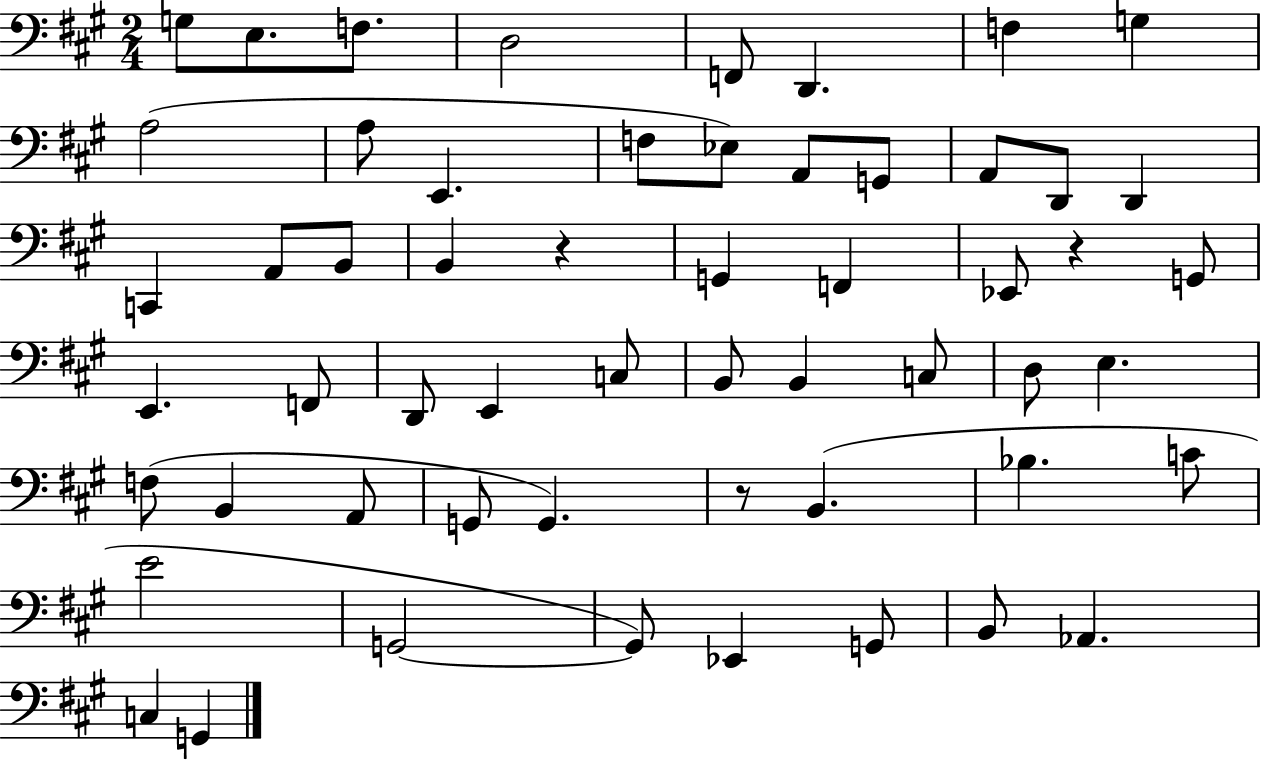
G3/e E3/e. F3/e. D3/h F2/e D2/q. F3/q G3/q A3/h A3/e E2/q. F3/e Eb3/e A2/e G2/e A2/e D2/e D2/q C2/q A2/e B2/e B2/q R/q G2/q F2/q Eb2/e R/q G2/e E2/q. F2/e D2/e E2/q C3/e B2/e B2/q C3/e D3/e E3/q. F3/e B2/q A2/e G2/e G2/q. R/e B2/q. Bb3/q. C4/e E4/h G2/h G2/e Eb2/q G2/e B2/e Ab2/q. C3/q G2/q